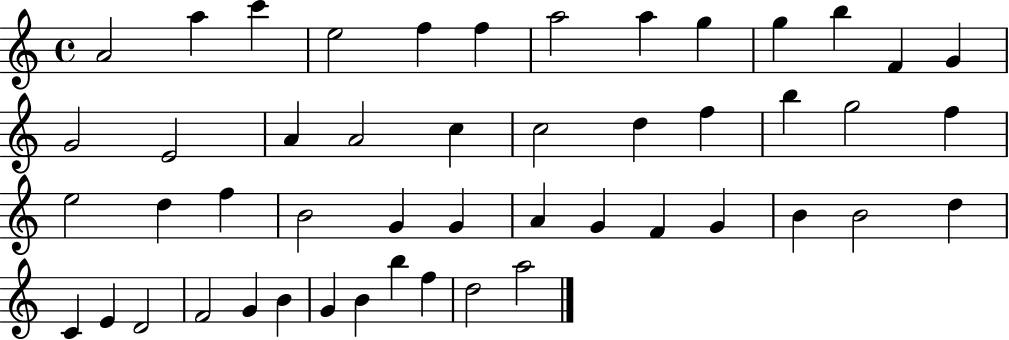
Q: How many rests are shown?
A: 0